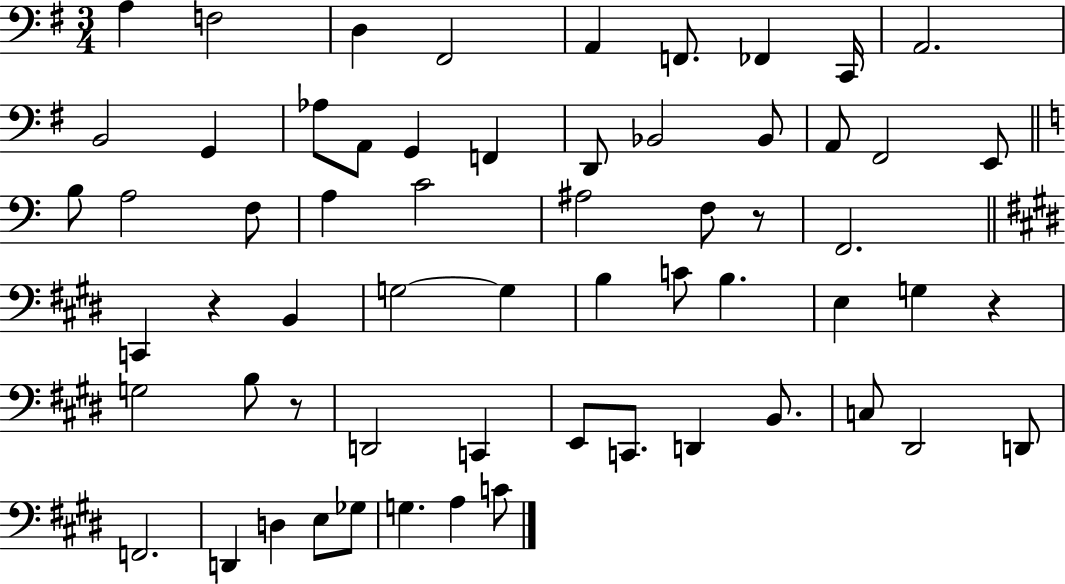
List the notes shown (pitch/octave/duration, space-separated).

A3/q F3/h D3/q F#2/h A2/q F2/e. Fb2/q C2/s A2/h. B2/h G2/q Ab3/e A2/e G2/q F2/q D2/e Bb2/h Bb2/e A2/e F#2/h E2/e B3/e A3/h F3/e A3/q C4/h A#3/h F3/e R/e F2/h. C2/q R/q B2/q G3/h G3/q B3/q C4/e B3/q. E3/q G3/q R/q G3/h B3/e R/e D2/h C2/q E2/e C2/e. D2/q B2/e. C3/e D#2/h D2/e F2/h. D2/q D3/q E3/e Gb3/e G3/q. A3/q C4/e